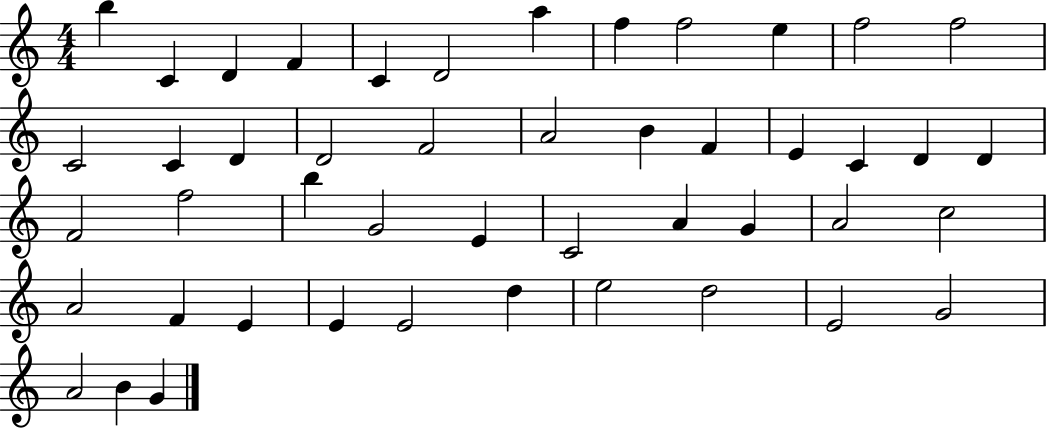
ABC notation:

X:1
T:
M:4/4
L:1/8
K:C
b2 C2 D2 F2 | C2 D4 a2 | f2 f4 e2 | f4 f4 |
C4 C2 D2 | D4 F4 | A4 B2 F2 | E2 C2 D2 D2 |
F4 f4 | b2 G4 E2 | C4 A2 G2 | A4 c4 |
A4 F2 E2 | E2 E4 d2 | e4 d4 | E4 G4 |
A4 B2 G2 |]